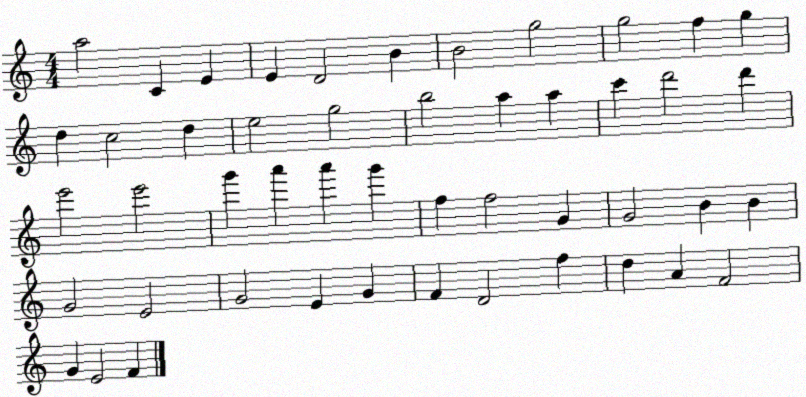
X:1
T:
M:4/4
L:1/8
K:C
a4 C2 E2 | E2 D4 B2 | B4 g4 | g4 f2 g2 |
d2 c4 d2 | e4 g4 | b4 a2 a2 | c'2 d'4 d'2 |
e'4 e'4 | g'2 a'2 a'2 g'2 | f2 f4 G2 | G4 B2 B2 |
G4 E4 | G4 E2 G2 | F2 D4 f2 | d2 A2 F4 |
G2 E4 F2 |]